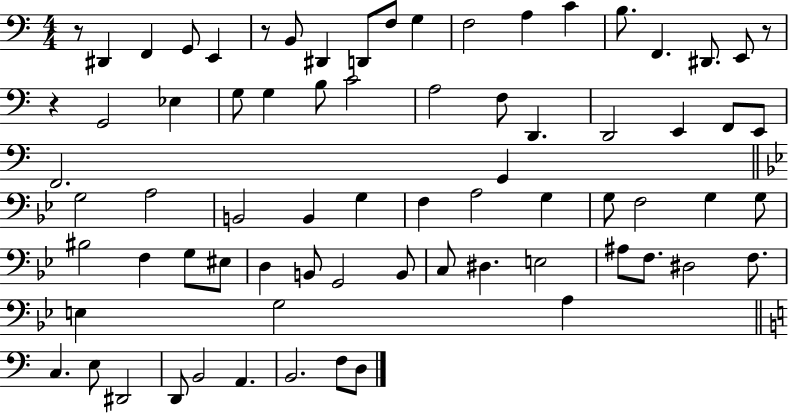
{
  \clef bass
  \numericTimeSignature
  \time 4/4
  \key c \major
  r8 dis,4 f,4 g,8 e,4 | r8 b,8 dis,4 d,8 f8 g4 | f2 a4 c'4 | b8. f,4. dis,8. e,8 r8 | \break r4 g,2 ees4 | g8 g4 b8 c'2 | a2 f8 d,4. | d,2 e,4 f,8 e,8 | \break f,2. g,4 | \bar "||" \break \key bes \major g2 a2 | b,2 b,4 g4 | f4 a2 g4 | g8 f2 g4 g8 | \break bis2 f4 g8 eis8 | d4 b,8 g,2 b,8 | c8 dis4. e2 | ais8 f8. dis2 f8. | \break e4 g2 a4 | \bar "||" \break \key a \minor c4. e8 dis,2 | d,8 b,2 a,4. | b,2. f8 d8 | \bar "|."
}